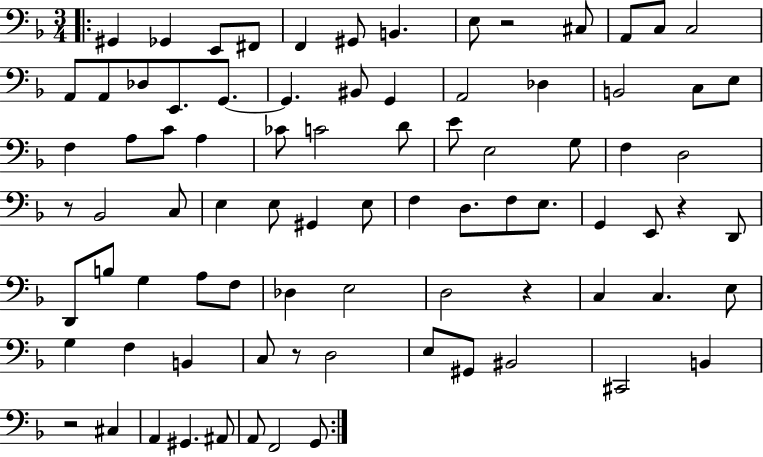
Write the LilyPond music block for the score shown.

{
  \clef bass
  \numericTimeSignature
  \time 3/4
  \key f \major
  \repeat volta 2 { \bar ".|:" gis,4 ges,4 e,8 fis,8 | f,4 gis,8 b,4. | e8 r2 cis8 | a,8 c8 c2 | \break a,8 a,8 des8 e,8. g,8.~ | g,4. bis,8 g,4 | a,2 des4 | b,2 c8 e8 | \break f4 a8 c'8 a4 | ces'8 c'2 d'8 | e'8 e2 g8 | f4 d2 | \break r8 bes,2 c8 | e4 e8 gis,4 e8 | f4 d8. f8 e8. | g,4 e,8 r4 d,8 | \break d,8 b8 g4 a8 f8 | des4 e2 | d2 r4 | c4 c4. e8 | \break g4 f4 b,4 | c8 r8 d2 | e8 gis,8 bis,2 | cis,2 b,4 | \break r2 cis4 | a,4 gis,4. ais,8 | a,8 f,2 g,8 | }
}